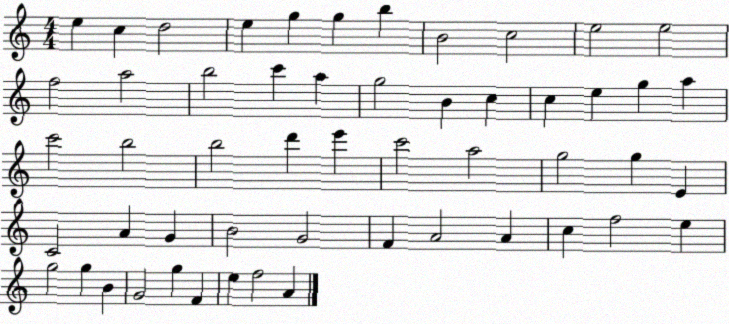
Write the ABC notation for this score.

X:1
T:
M:4/4
L:1/8
K:C
e2 c2 d4 | e2 g2 g2 b2 | B4 c4 | e4 e4 |
f4 a4 | b4 c'2 a2 | g4 B2 c2 | c2 e2 g2 a2 |
c'4 b4 | b4 d'2 e'2 | c'4 a4 | g4 g2 E2 |
C4 A2 G2 | B4 G4 | F2 A4 A2 | c2 f4 e2 |
g4 g2 B2 | G4 g2 F2 | e2 f4 A2 |]